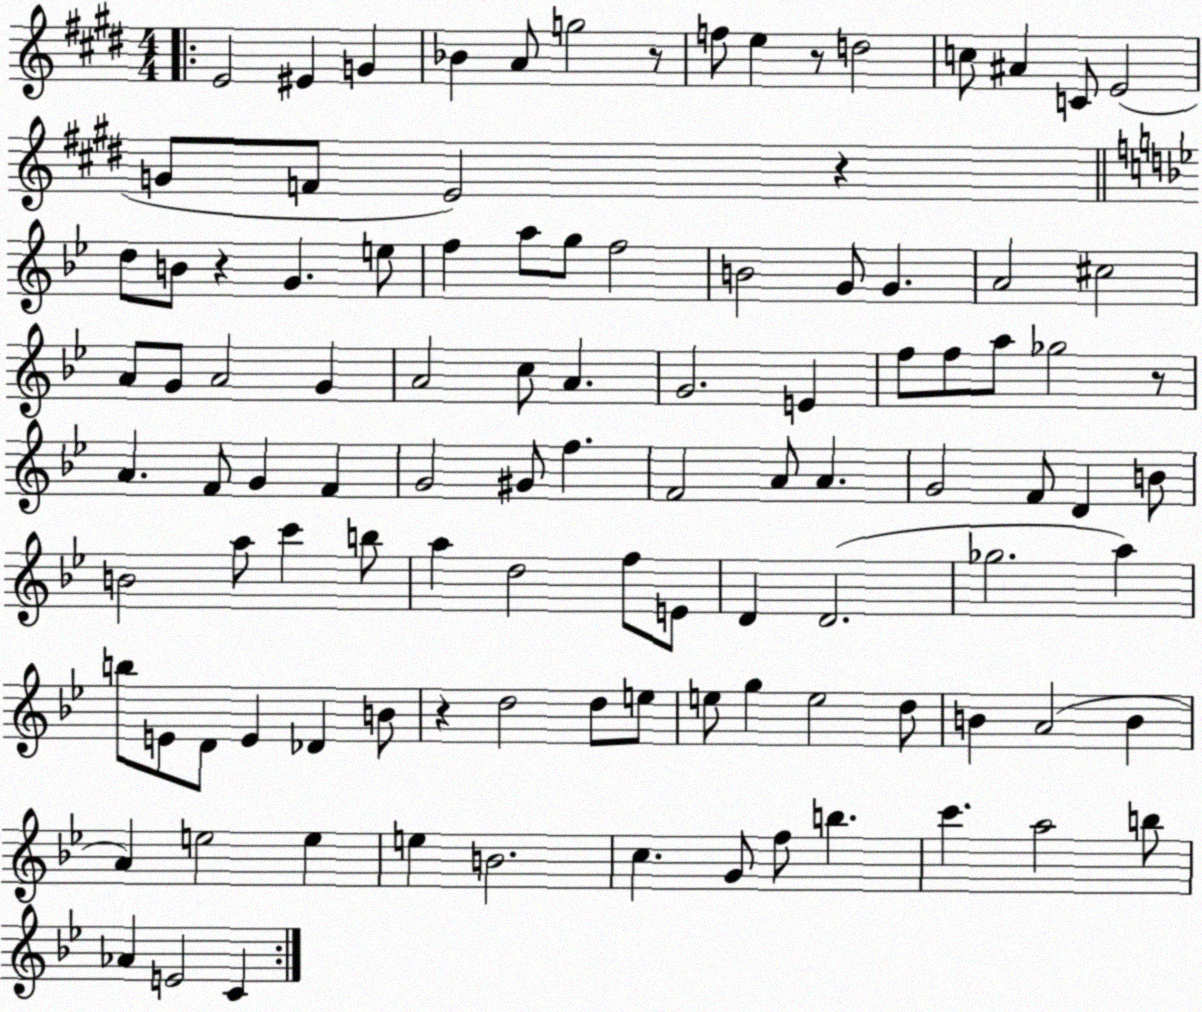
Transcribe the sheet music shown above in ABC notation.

X:1
T:
M:4/4
L:1/8
K:E
|: E4 ^E2 =G2 | _B2 A =g4 z | =f e2 z =d4 | =c ^A2 =C (E4 |
=G =F E4) z2 ||
K:Gm
d =B z2 G3 =e | f2 a g f4 | =B4 G G3 | A4 ^c4 |
A G A4 G2 | A4 c A3 | G6 =E2 | f f a _g4 z |
A3 F G2 F2 | G4 ^G f3 | F4 A A3 | G4 F D2 =B |
=B4 a c'2 =b | a2 d4 f =E | D2 (D6 | _g6 a2) |
=b =E D =E2 _D2 =B | z2 d4 d =e | =e g2 =e4 d | =B2 (A4 =B2 |
A2) =e4 =e2 | =e2 =B6 | c3 G f =b3 | c'3 a4 =b |
_A2 =E4 C2 :|